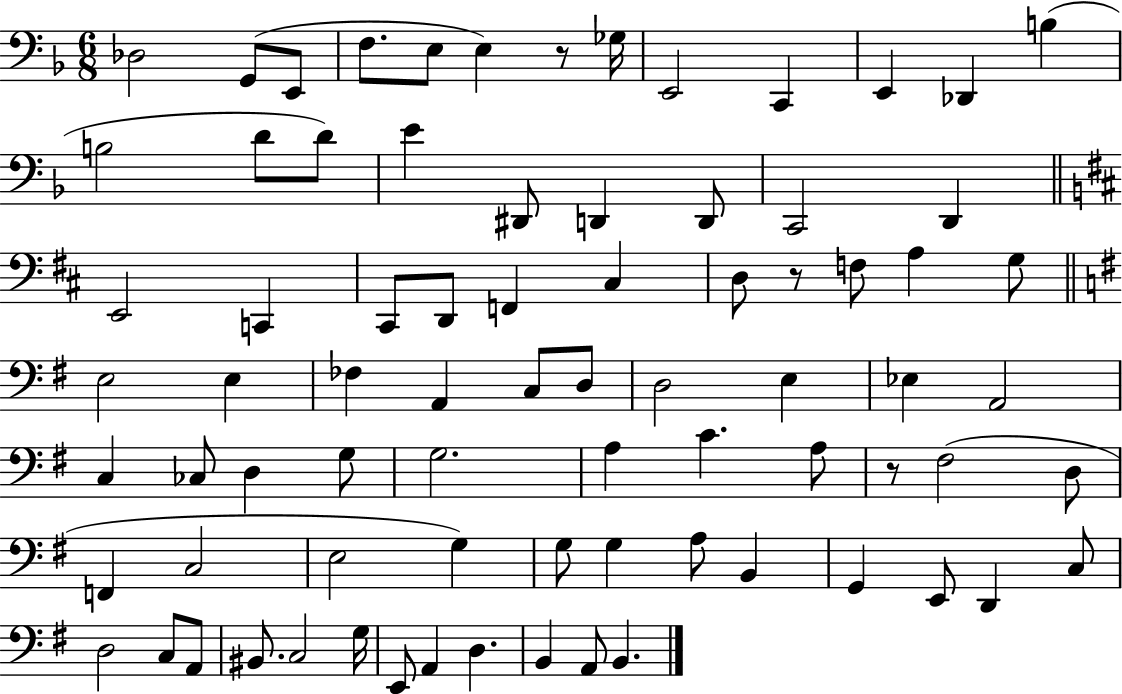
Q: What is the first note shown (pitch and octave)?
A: Db3